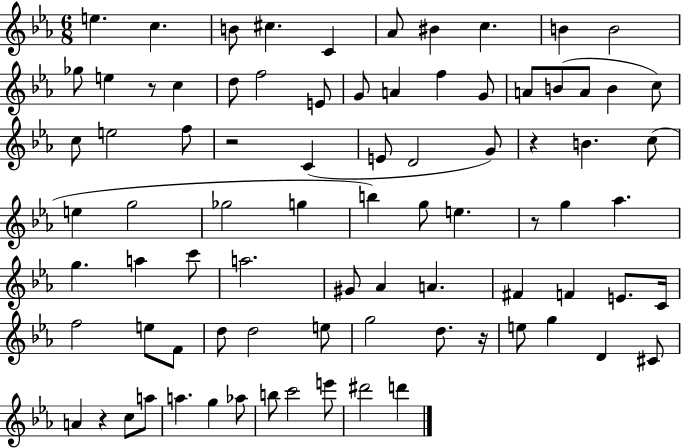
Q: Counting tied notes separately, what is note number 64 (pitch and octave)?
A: G5